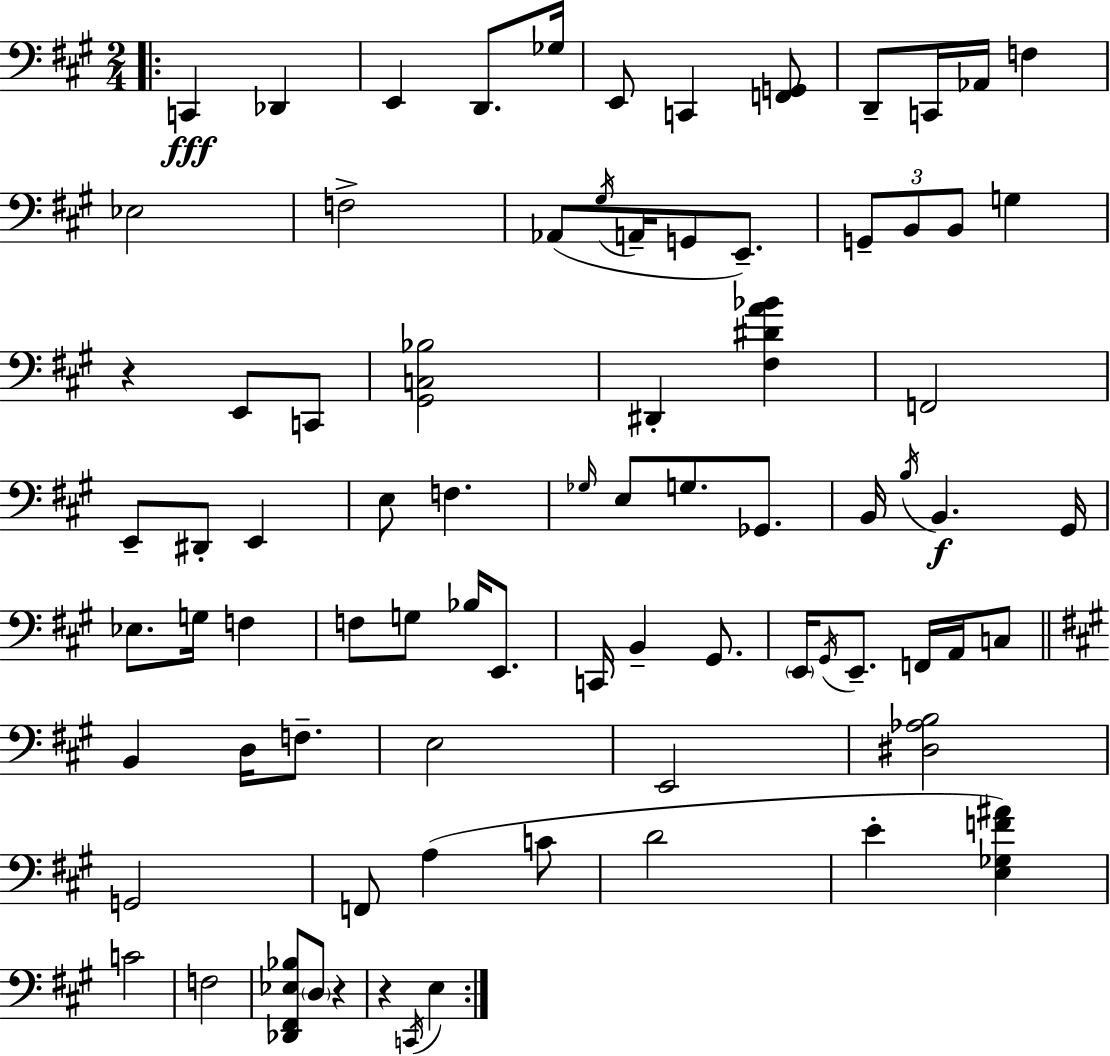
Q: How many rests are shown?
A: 3